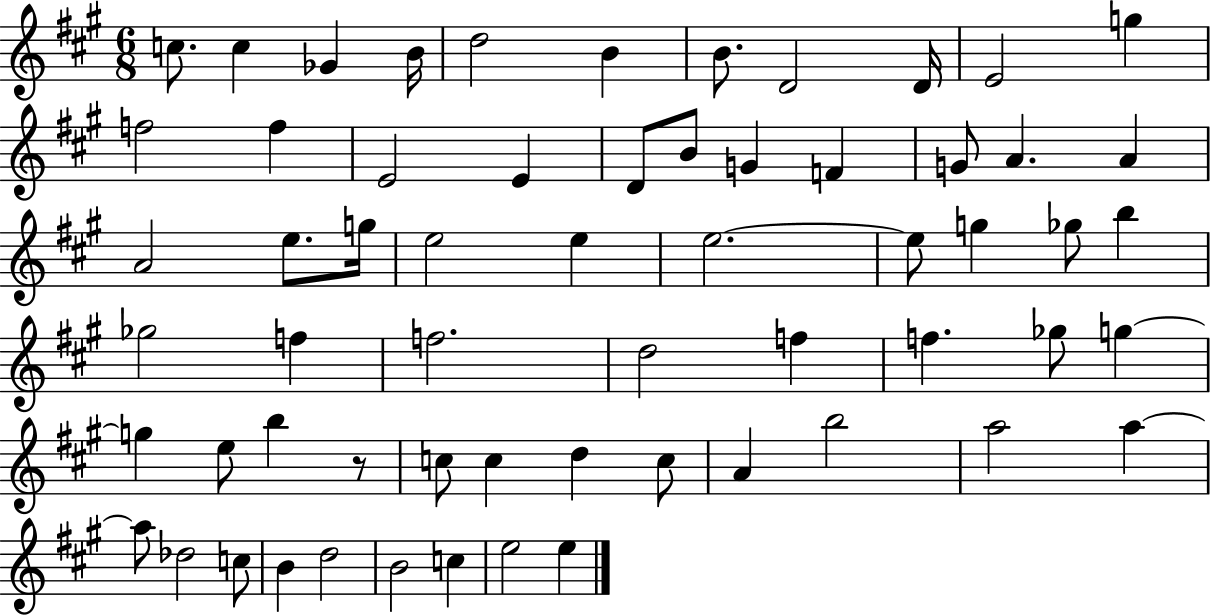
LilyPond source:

{
  \clef treble
  \numericTimeSignature
  \time 6/8
  \key a \major
  c''8. c''4 ges'4 b'16 | d''2 b'4 | b'8. d'2 d'16 | e'2 g''4 | \break f''2 f''4 | e'2 e'4 | d'8 b'8 g'4 f'4 | g'8 a'4. a'4 | \break a'2 e''8. g''16 | e''2 e''4 | e''2.~ | e''8 g''4 ges''8 b''4 | \break ges''2 f''4 | f''2. | d''2 f''4 | f''4. ges''8 g''4~ | \break g''4 e''8 b''4 r8 | c''8 c''4 d''4 c''8 | a'4 b''2 | a''2 a''4~ | \break a''8 des''2 c''8 | b'4 d''2 | b'2 c''4 | e''2 e''4 | \break \bar "|."
}